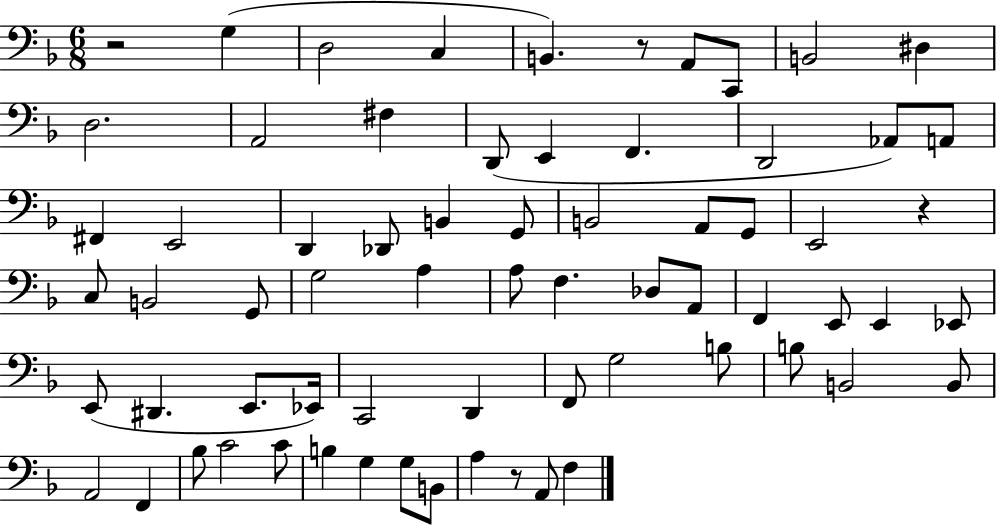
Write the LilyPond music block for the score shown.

{
  \clef bass
  \numericTimeSignature
  \time 6/8
  \key f \major
  r2 g4( | d2 c4 | b,4.) r8 a,8 c,8 | b,2 dis4 | \break d2. | a,2 fis4 | d,8( e,4 f,4. | d,2 aes,8) a,8 | \break fis,4 e,2 | d,4 des,8 b,4 g,8 | b,2 a,8 g,8 | e,2 r4 | \break c8 b,2 g,8 | g2 a4 | a8 f4. des8 a,8 | f,4 e,8 e,4 ees,8 | \break e,8( dis,4. e,8. ees,16) | c,2 d,4 | f,8 g2 b8 | b8 b,2 b,8 | \break a,2 f,4 | bes8 c'2 c'8 | b4 g4 g8 b,8 | a4 r8 a,8 f4 | \break \bar "|."
}